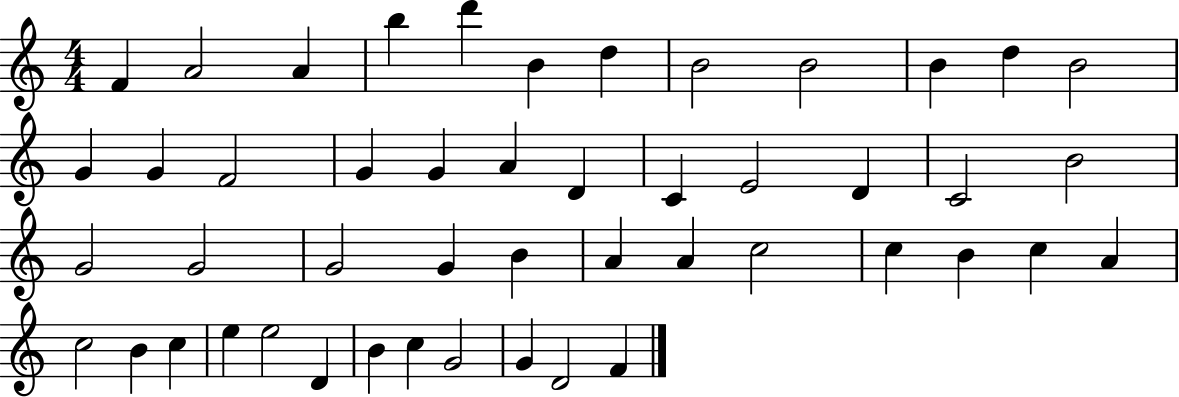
F4/q A4/h A4/q B5/q D6/q B4/q D5/q B4/h B4/h B4/q D5/q B4/h G4/q G4/q F4/h G4/q G4/q A4/q D4/q C4/q E4/h D4/q C4/h B4/h G4/h G4/h G4/h G4/q B4/q A4/q A4/q C5/h C5/q B4/q C5/q A4/q C5/h B4/q C5/q E5/q E5/h D4/q B4/q C5/q G4/h G4/q D4/h F4/q